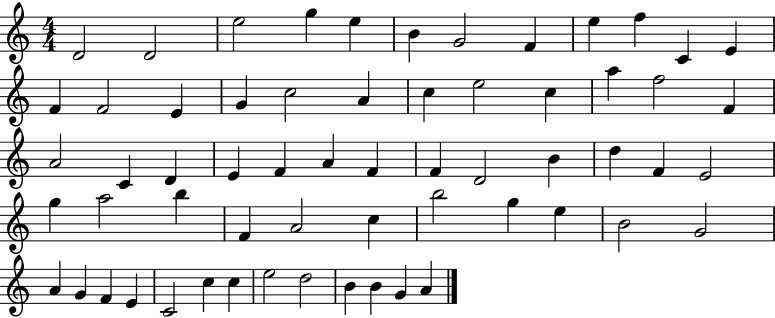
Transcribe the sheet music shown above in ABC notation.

X:1
T:
M:4/4
L:1/8
K:C
D4 D4 | e4 g2 e2 | B2 G4 F2 | e2 f2 C2 E2 |
F2 F4 E2 | G2 c4 A2 | c2 e4 c2 | a2 f4 F2 |
A4 C2 D2 | E2 F2 A2 F2 | F2 D4 B2 | d2 F2 E4 |
g2 a4 b2 | F2 A4 c2 | b4 g2 e2 | B4 G4 |
A2 G2 F2 E2 | C4 c2 c2 | e4 d4 | B2 B2 G2 A2 |]